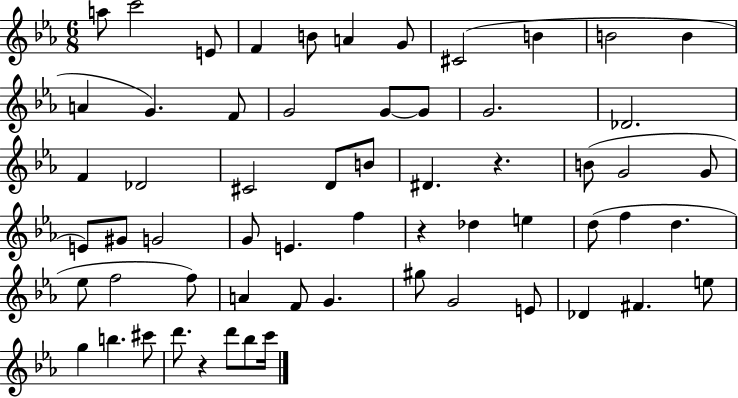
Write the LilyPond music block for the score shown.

{
  \clef treble
  \numericTimeSignature
  \time 6/8
  \key ees \major
  a''8 c'''2 e'8 | f'4 b'8 a'4 g'8 | cis'2( b'4 | b'2 b'4 | \break a'4 g'4.) f'8 | g'2 g'8~ g'8 | g'2. | des'2. | \break f'4 des'2 | cis'2 d'8 b'8 | dis'4. r4. | b'8( g'2 g'8 | \break e'8) gis'8 g'2 | g'8 e'4. f''4 | r4 des''4 e''4 | d''8( f''4 d''4. | \break ees''8 f''2 f''8) | a'4 f'8 g'4. | gis''8 g'2 e'8 | des'4 fis'4. e''8 | \break g''4 b''4. cis'''8 | d'''8. r4 d'''8 bes''8 c'''16 | \bar "|."
}